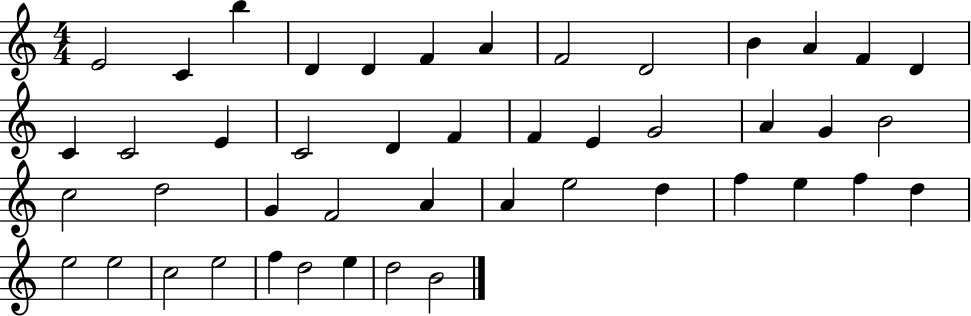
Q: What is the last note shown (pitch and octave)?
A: B4